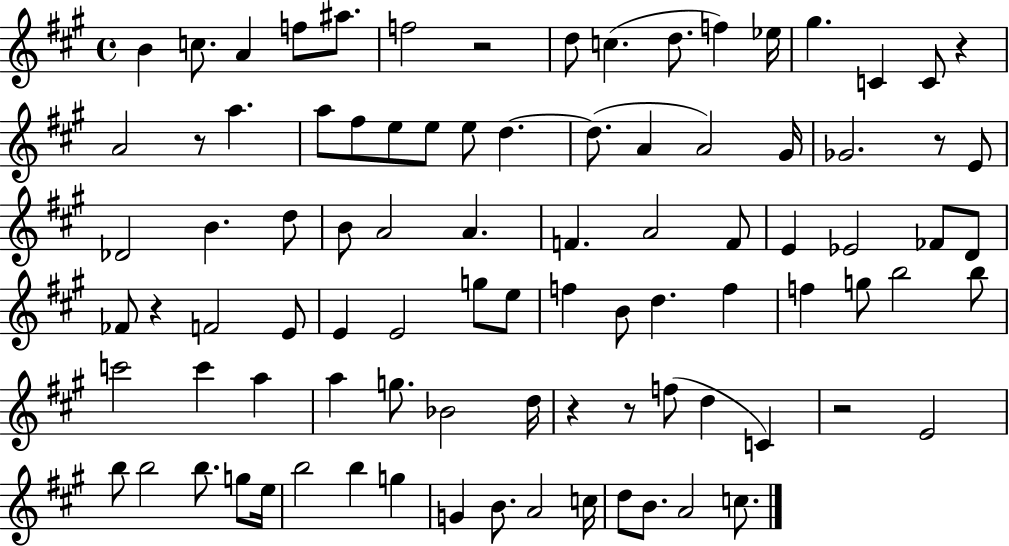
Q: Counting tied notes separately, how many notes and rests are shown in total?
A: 91